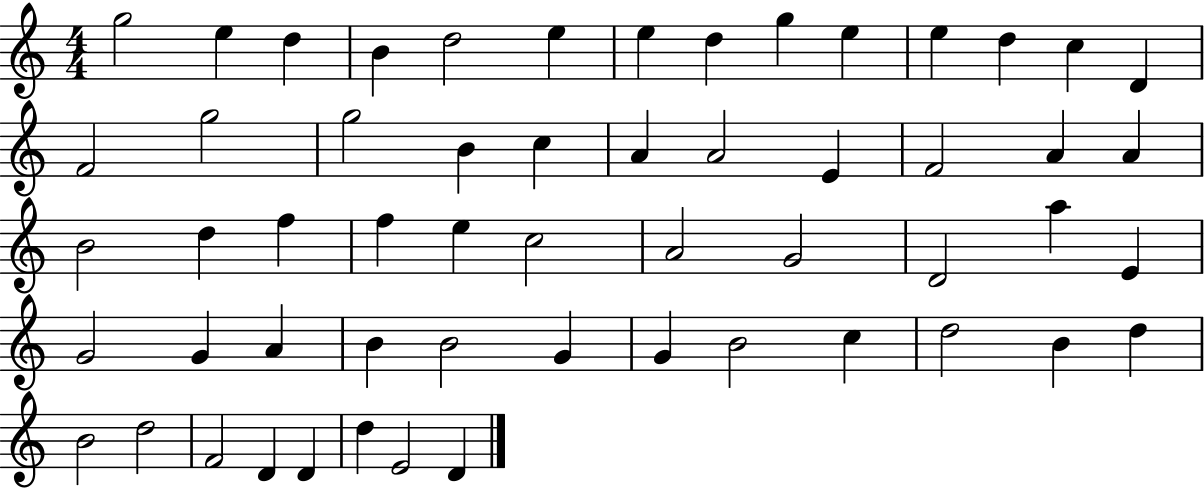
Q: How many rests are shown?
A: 0